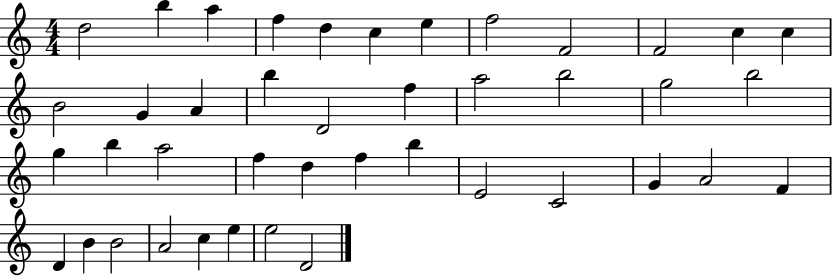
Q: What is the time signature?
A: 4/4